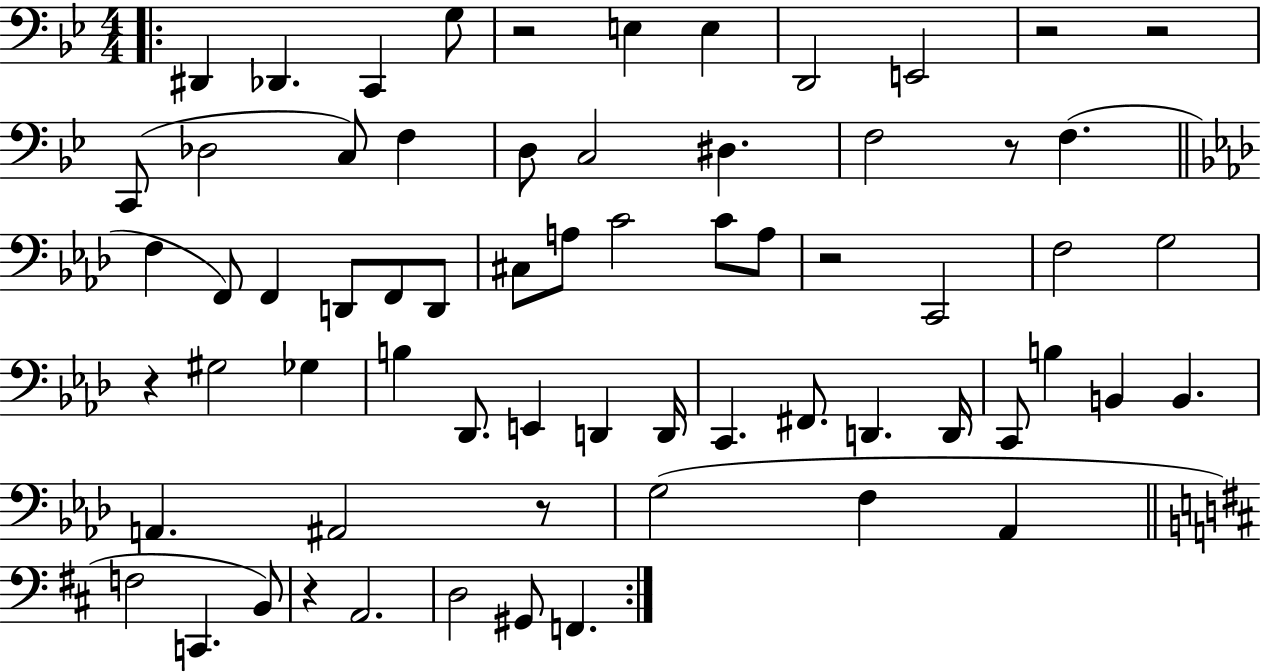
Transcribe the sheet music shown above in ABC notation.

X:1
T:
M:4/4
L:1/8
K:Bb clef=bass
|: ^D,,2 _D,,3 C,,2 G, | z4 =E,2 =E,2 | D,,4 =E,,4 | z4 z4 |
(C,, _D,4 C,) F,2 | D, C,4 ^D,3 | F,4 z (F,3 ||
K:Ab clef=bass
F,2 F,,) F,,2 =D,, F,, =D,, | ^C, =A, =C4 =C =A, | z4 C,,4 | F,4 G,4 |
z2 ^G,4 _G,2 | =B,2 D,,3/2 =E,,2 =D,,2 =D,,/2 | C,,3 ^F,,3/2 =D,,3 =D,,/2 | C,, =B,2 =B,,2 =B,,3 |
=A,,3 ^A,,4 z | (G,4 F,2 A,,2 ||
K:Bm clef=bass
=F,4 =C,,3 B,,) | z2 A,,6 | D,4 ^G,, =F,,3 :|